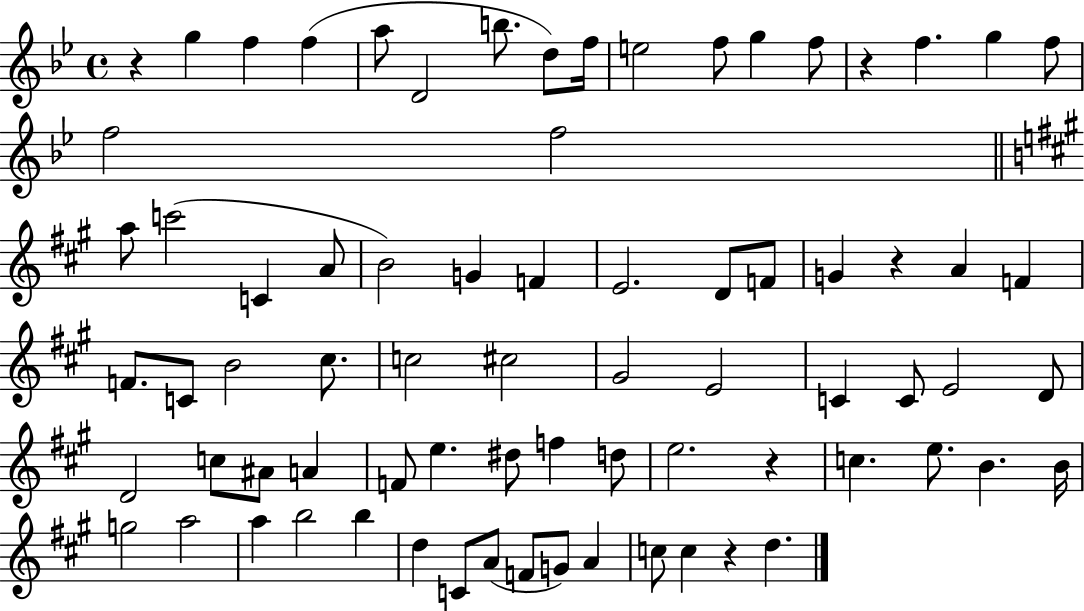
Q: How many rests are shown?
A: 5